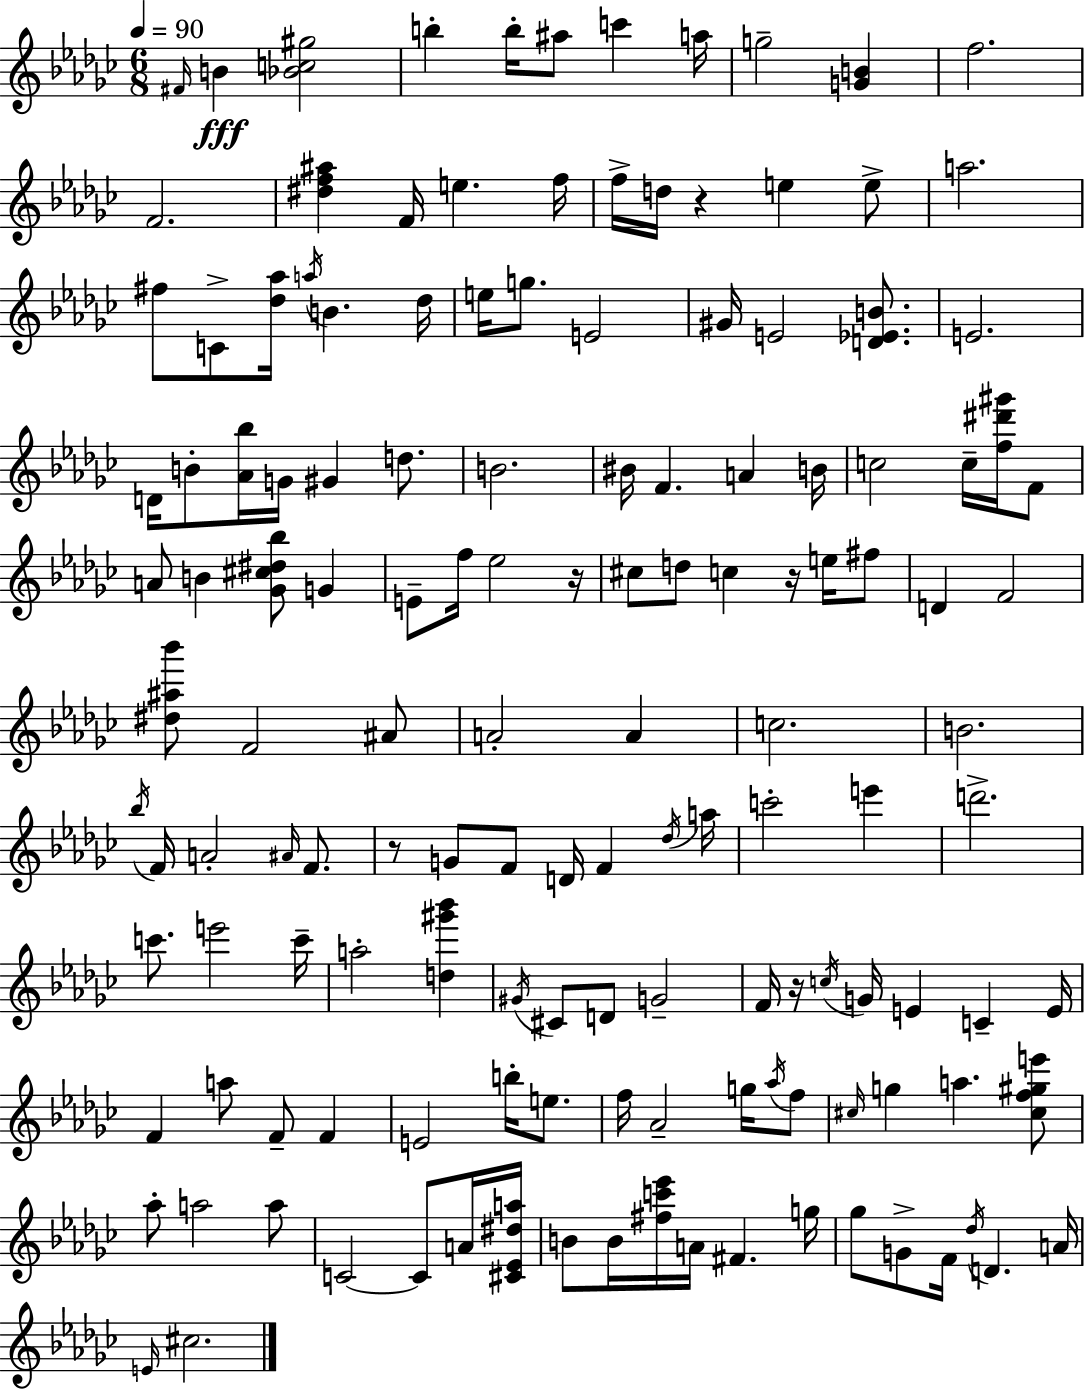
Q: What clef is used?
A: treble